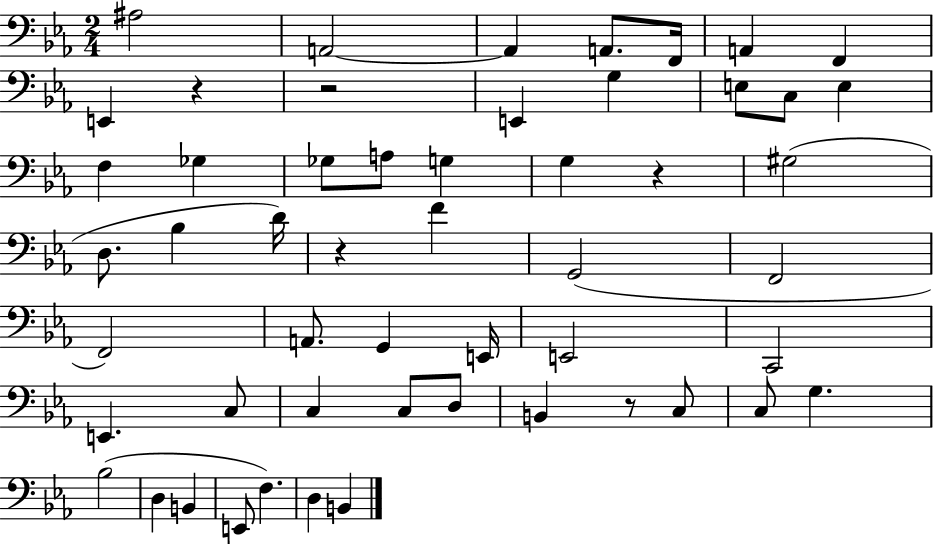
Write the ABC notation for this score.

X:1
T:
M:2/4
L:1/8
K:Eb clef=bass
^A,4 | =A,,4- | =A,,2 =A,,3/2 F,,/2 | =A,,2 F,,2 |
=E,,2 z2 | z4 | =E,,2 G,2 | =E, C, =E,2 |
F,2 _G,2 | _G, =A, =G,2 | G,2 z2 | (^G,4 |
D,3/2 B,2 D/2) | z2 F2 | (G,,4 | F,,4 |
F,,4) | =A,,3/2 G,,2 =E,,/2 | =E,,4 | C,,4 |
=E,,3 C, | C,2 C, D, | =B,,2 z C, | C, G,3 |
(B,4 | D,2 =B,,2 | =E,, F,3) | D,2 =B,,2 |]